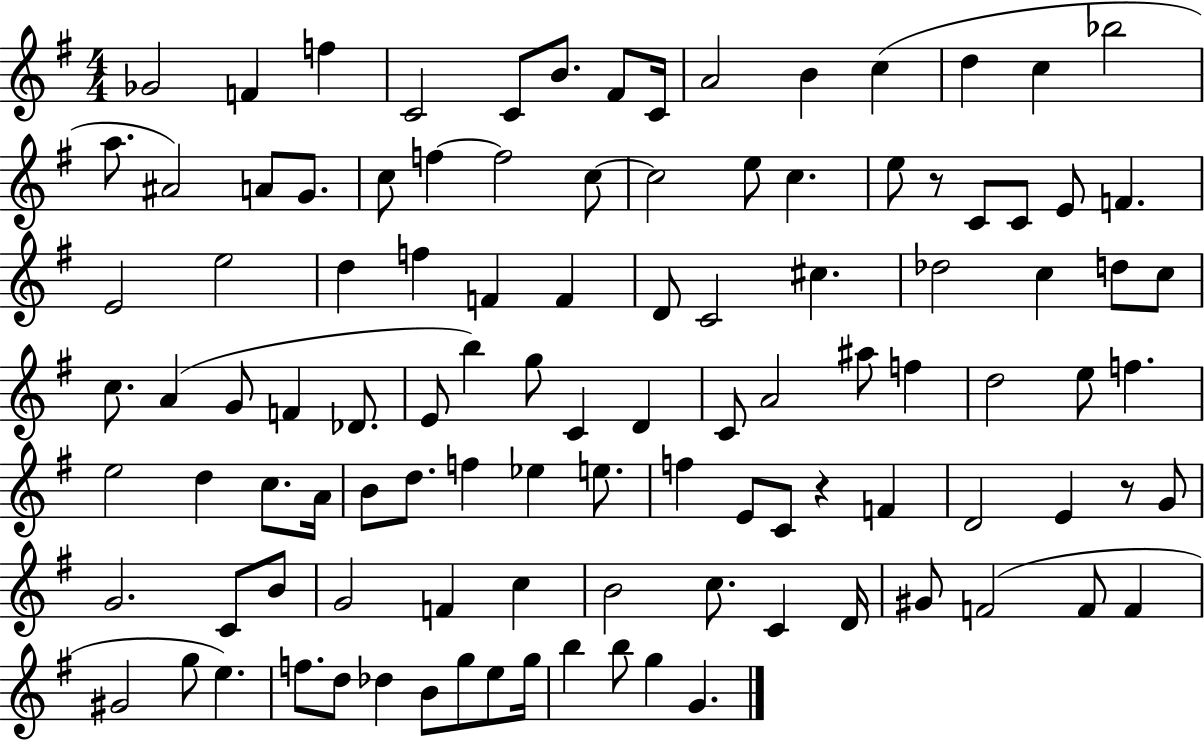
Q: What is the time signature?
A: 4/4